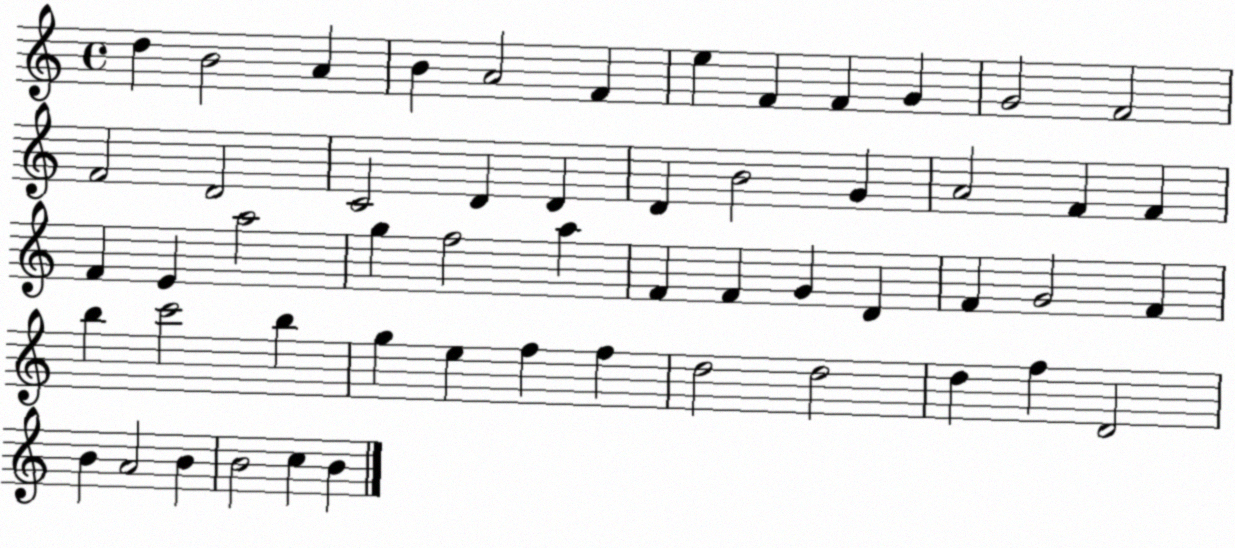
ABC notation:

X:1
T:
M:C
L:1/8
K:C
d2 B4 A2 | B2 A4 F2 | e2 F2 F2 G2 | G4 F4 |
F4 D4 | C4 D2 D2 | D2 B4 G2 | A4 F2 F2 |
F2 E2 a4 | g2 f4 a2 | F2 F2 G2 D2 | F2 G4 F2 |
b2 c'4 b2 | g2 e2 f2 f2 | d4 d4 | d2 f2 D4 |
B2 A4 B2 | B4 c2 B2 |]